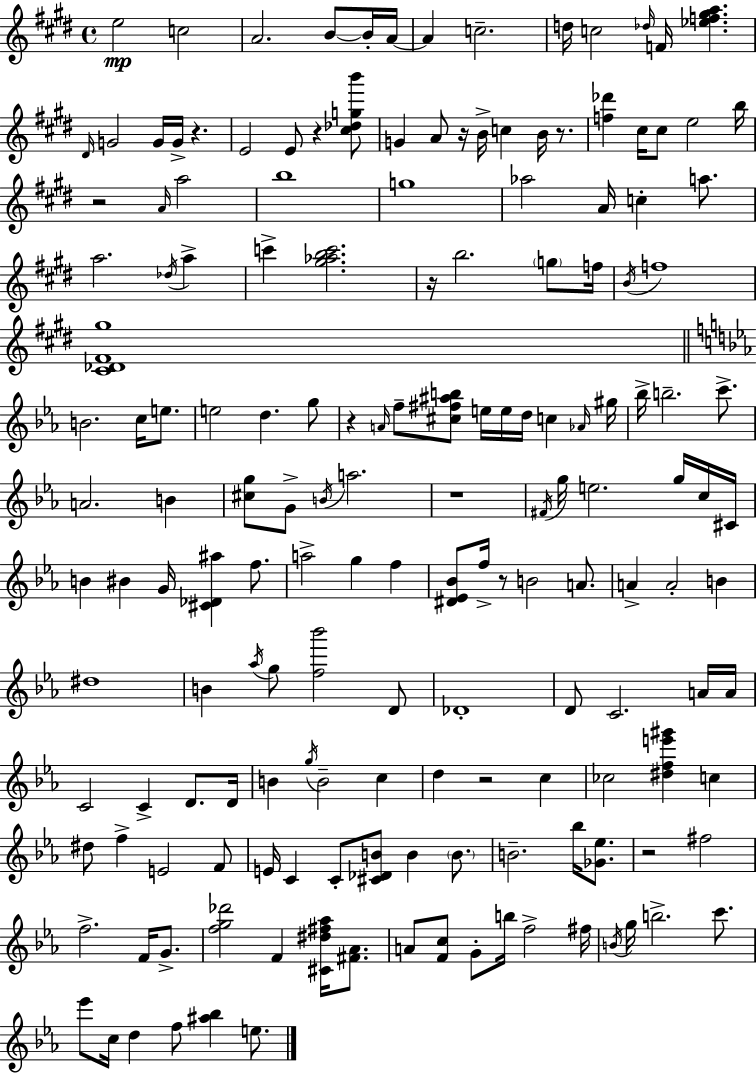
E5/h C5/h A4/h. B4/e B4/s A4/s A4/q C5/h. D5/s C5/h {Db5/s} F4/s [Eb5,F5,G#5,A5]/q. {D#4/s} G4/h G4/s G4/s R/q. E4/h E4/e R/q [C#5,Db5,G5,B6]/e G4/q A4/e R/s B4/s C5/q B4/s R/e. [F5,Db6]/q C#5/s C#5/e E5/h B5/s R/h {A4/s} A5/h B5/w G5/w Ab5/h A4/s C5/q A5/e. A5/h. {Db5/s} A5/q C6/q [G#5,Ab5,B5,C6]/h. R/s B5/h. G5/e F5/s {B4/s} F5/w [C#4,Db4,F#4,G#5]/w B4/h. C5/s E5/e. E5/h D5/q. G5/e R/q {A4/s} F5/e [C#5,F#5,A#5,B5]/e E5/s E5/s D5/s C5/q {Ab4/s} G#5/s Bb5/s B5/h. C6/e. A4/h. B4/q [C#5,G5]/e G4/e {B4/s} A5/h. R/w {F#4/s} G5/s E5/h. G5/s C5/s C#4/s B4/q B#4/q G4/s [C#4,Db4,A#5]/q F5/e. A5/h G5/q F5/q [D#4,Eb4,Bb4]/e F5/s R/e B4/h A4/e. A4/q A4/h B4/q D#5/w B4/q {Ab5/s} G5/e [F5,Bb6]/h D4/e Db4/w D4/e C4/h. A4/s A4/s C4/h C4/q D4/e. D4/s B4/q {G5/s} B4/h C5/q D5/q R/h C5/q Cb5/h [D#5,F5,E6,G#6]/q C5/q D#5/e F5/q E4/h F4/e E4/s C4/q C4/e [C#4,Db4,B4]/e B4/q B4/e. B4/h. Bb5/s [Gb4,Eb5]/e. R/h F#5/h F5/h. F4/s G4/e. [F5,G5,Db6]/h F4/q [C#4,D#5,F#5,Ab5]/s [F#4,Ab4]/e. A4/e [F4,C5]/e G4/e B5/s F5/h F#5/s {B4/s} G5/s B5/h. C6/e. Eb6/e C5/s D5/q F5/e [A#5,Bb5]/q E5/e.